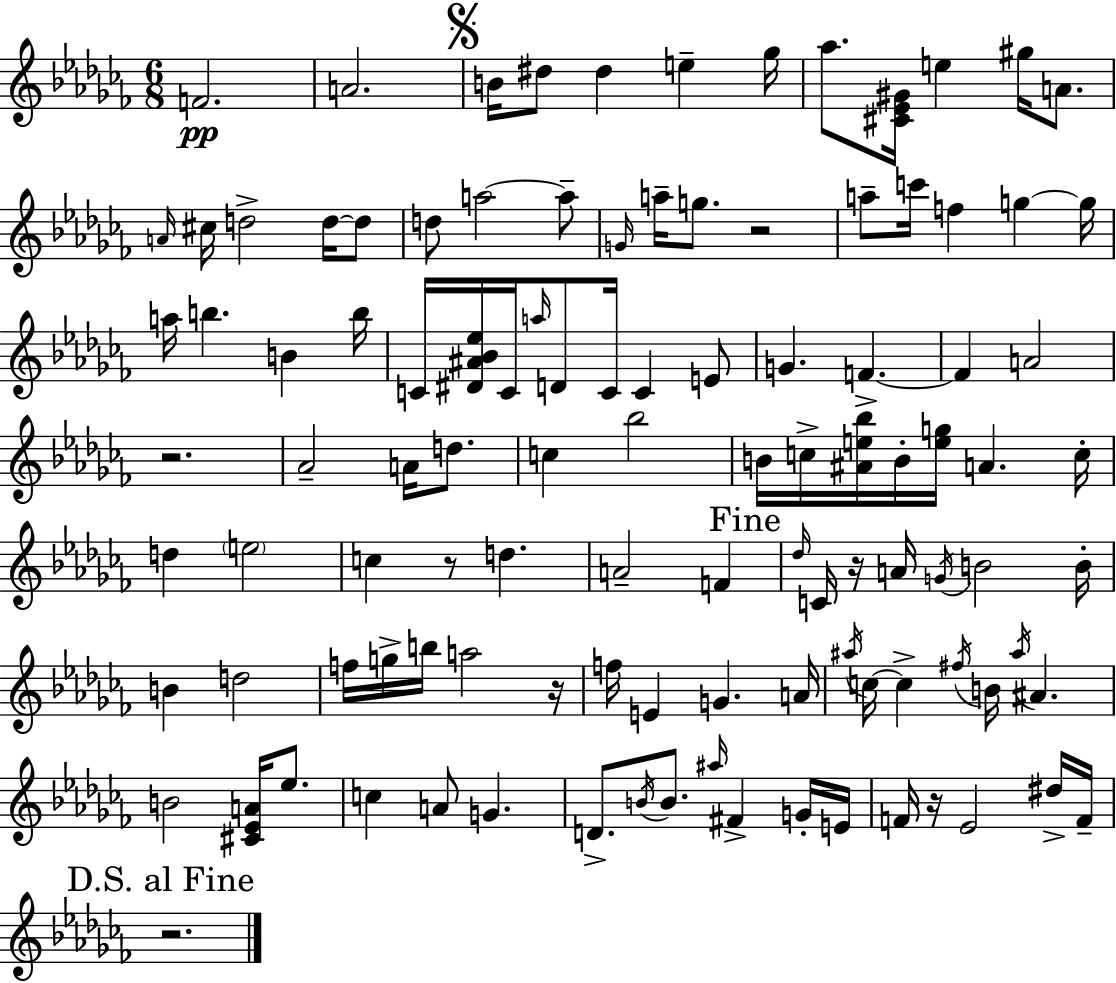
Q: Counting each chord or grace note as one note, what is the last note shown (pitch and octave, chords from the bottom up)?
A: F4